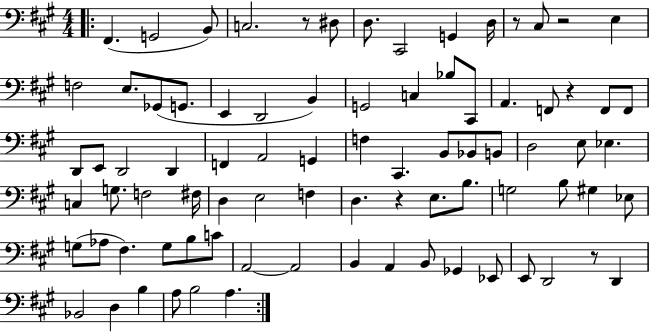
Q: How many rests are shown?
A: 6